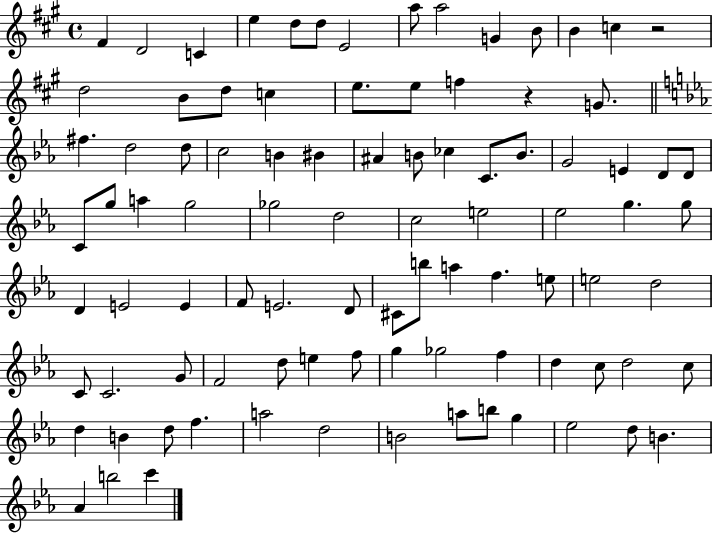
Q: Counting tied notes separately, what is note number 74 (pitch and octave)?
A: C5